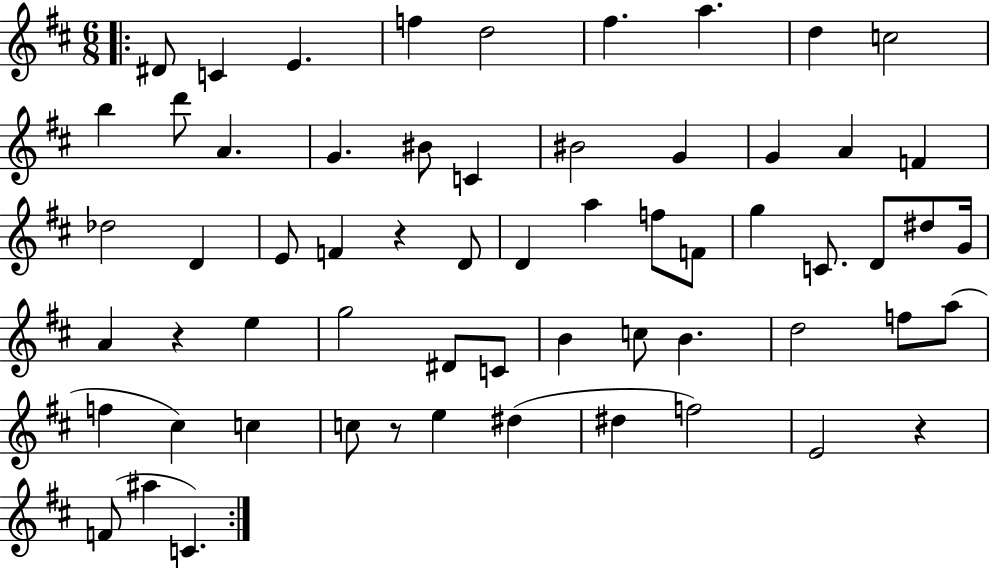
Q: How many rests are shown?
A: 4